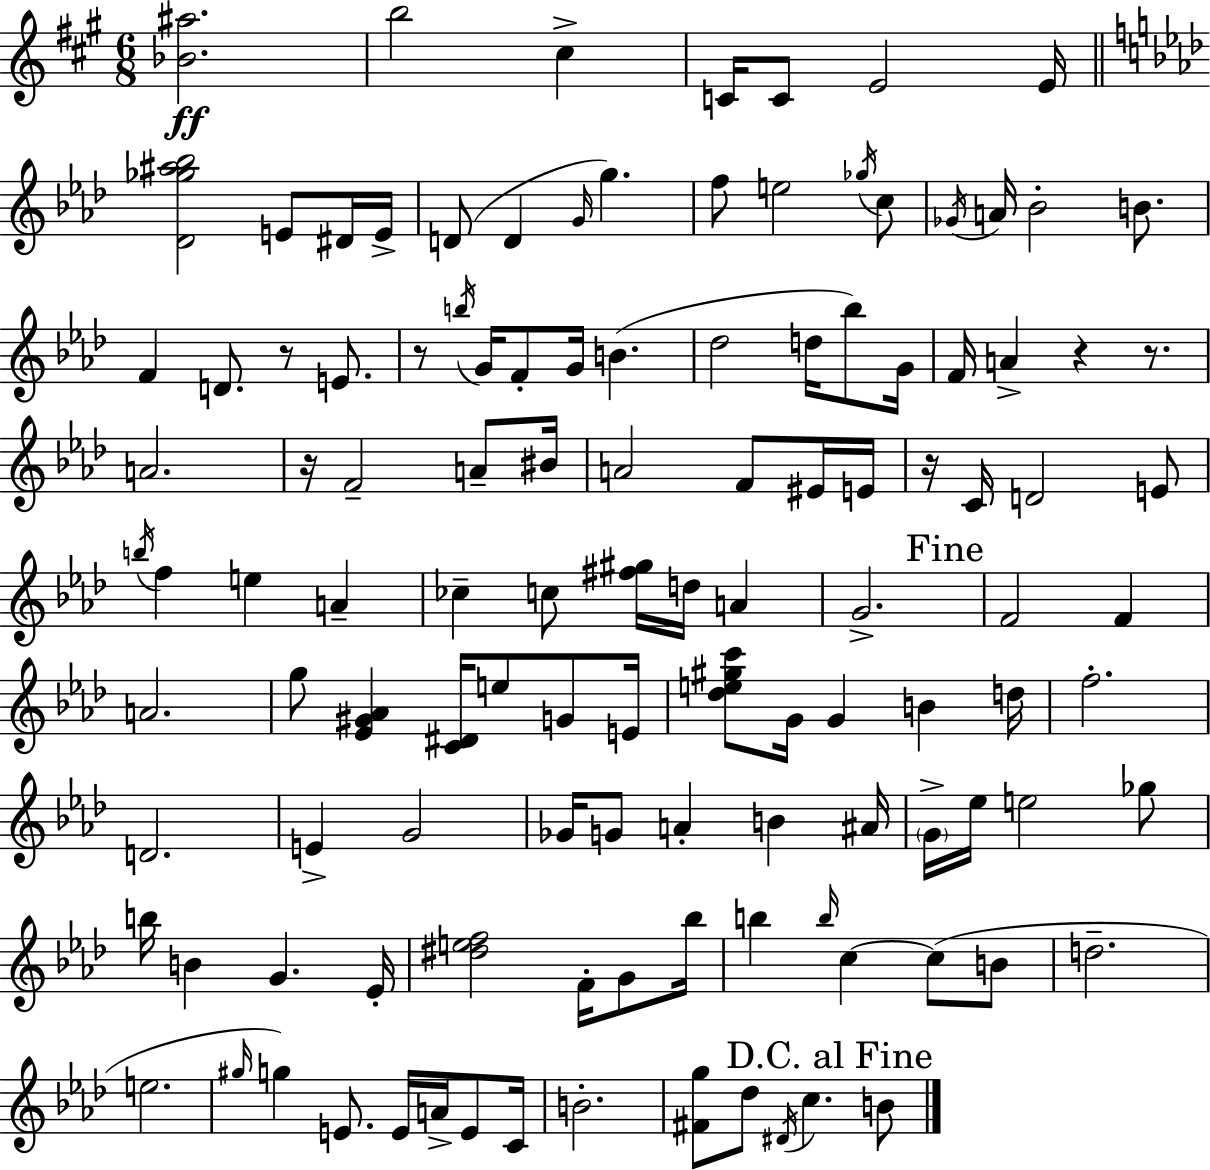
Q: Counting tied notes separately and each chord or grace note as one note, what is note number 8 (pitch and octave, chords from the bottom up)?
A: [Db4,Gb5,A#5,Bb5]